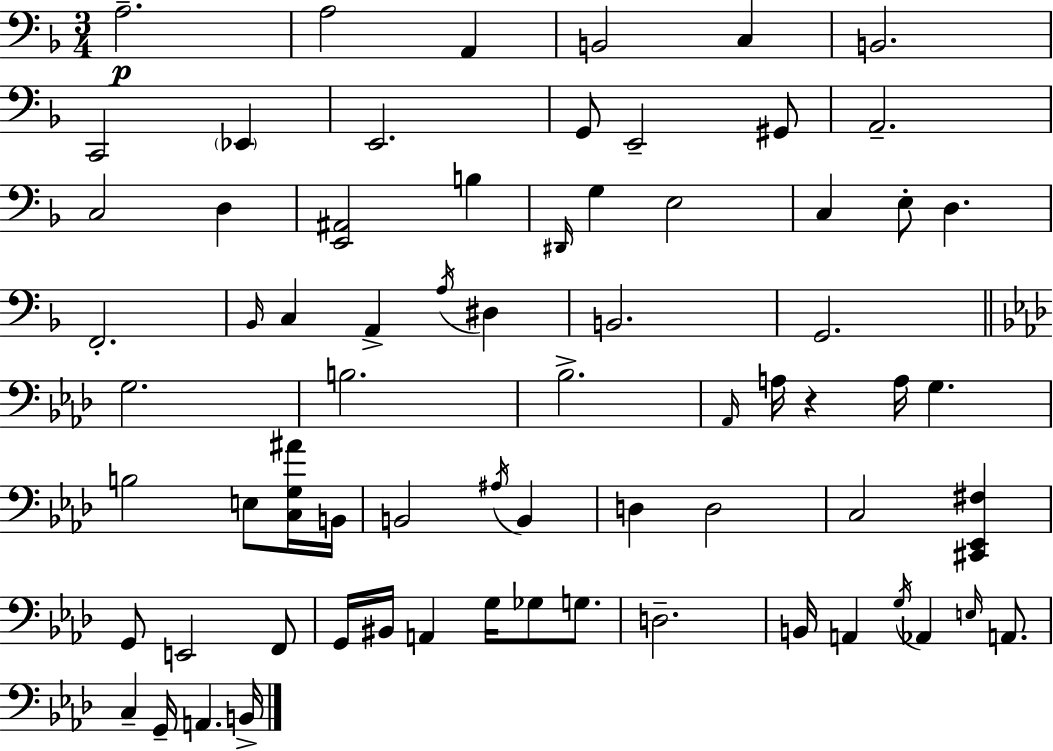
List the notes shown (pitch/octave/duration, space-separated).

A3/h. A3/h A2/q B2/h C3/q B2/h. C2/h Eb2/q E2/h. G2/e E2/h G#2/e A2/h. C3/h D3/q [E2,A#2]/h B3/q {D#2/s} G3/q E3/h C3/q E3/e D3/q. F2/h. {Bb2/s} C3/q A2/q {A3/s} D#3/q B2/h. G2/h. G3/h. B3/h. Bb3/h. {Ab2/s} A3/s R/q A3/s G3/q. B3/h E3/e [C3,G3,A#4]/s B2/s B2/h {A#3/s} B2/q D3/q D3/h C3/h [C#2,Eb2,F#3]/q G2/e E2/h F2/e G2/s B#2/s A2/q G3/s Gb3/e G3/e. D3/h. B2/s A2/q {G3/s} Ab2/q {E3/s} A2/e. C3/q G2/s A2/q. B2/s